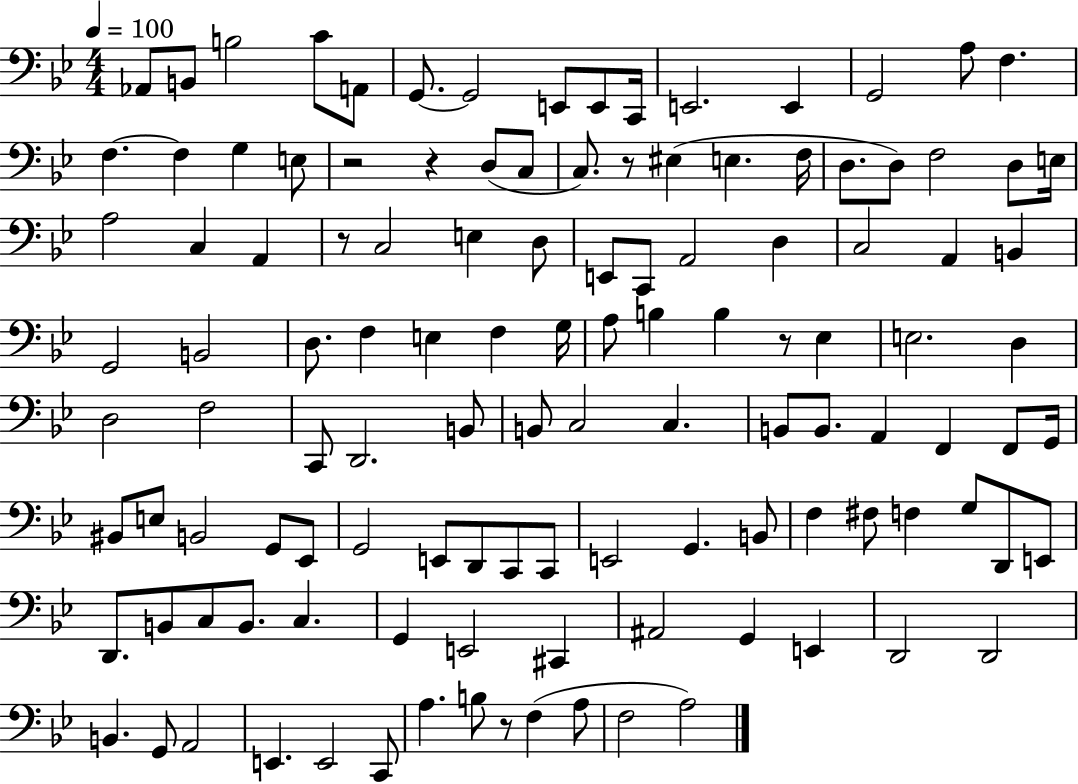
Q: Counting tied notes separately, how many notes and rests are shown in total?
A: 120